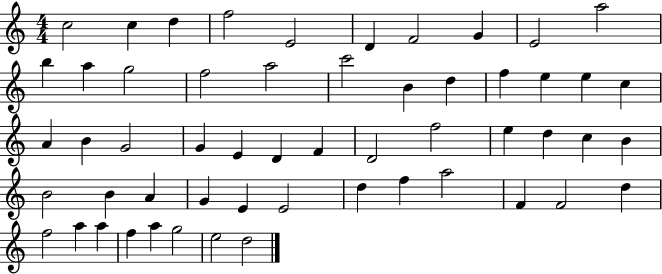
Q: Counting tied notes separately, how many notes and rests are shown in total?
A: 55